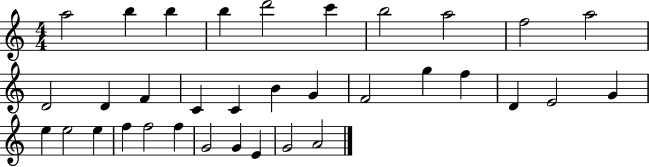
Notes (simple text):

A5/h B5/q B5/q B5/q D6/h C6/q B5/h A5/h F5/h A5/h D4/h D4/q F4/q C4/q C4/q B4/q G4/q F4/h G5/q F5/q D4/q E4/h G4/q E5/q E5/h E5/q F5/q F5/h F5/q G4/h G4/q E4/q G4/h A4/h